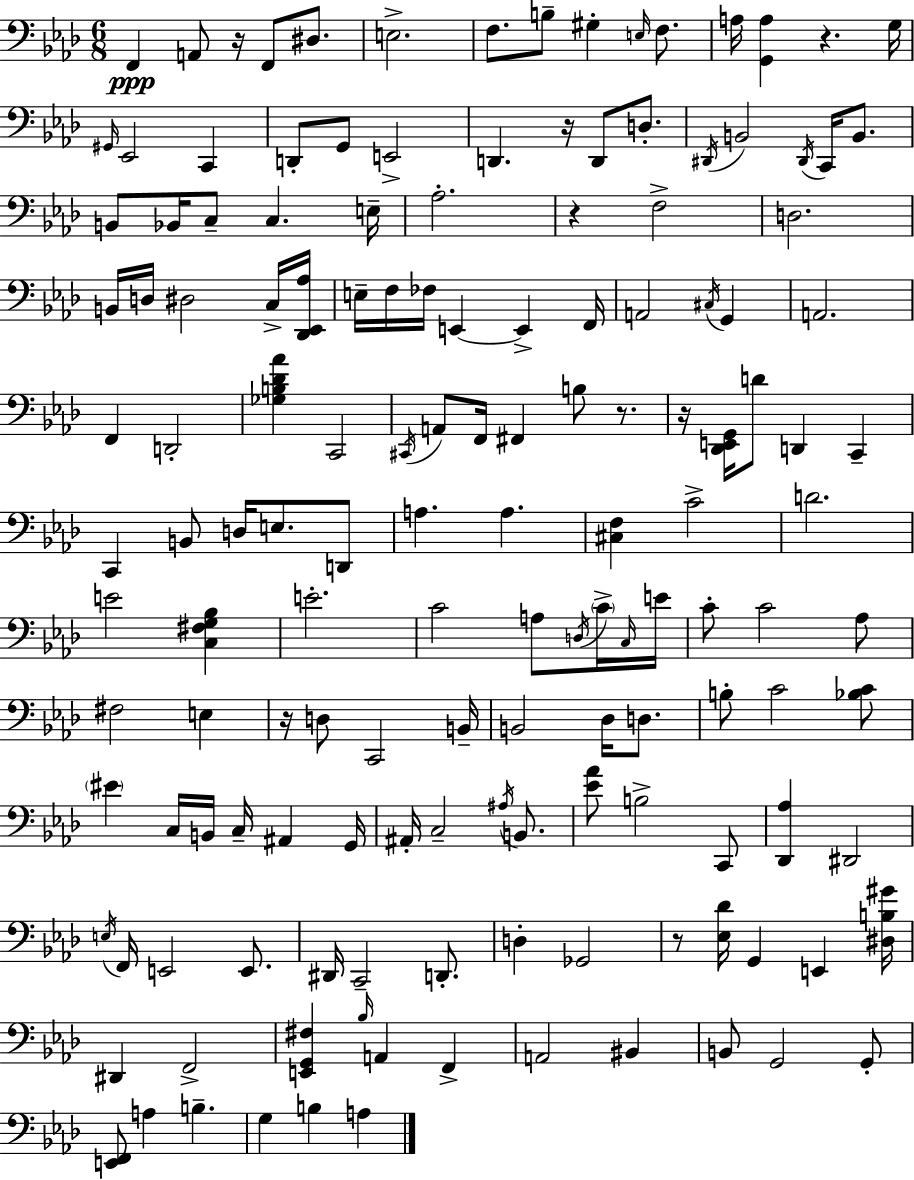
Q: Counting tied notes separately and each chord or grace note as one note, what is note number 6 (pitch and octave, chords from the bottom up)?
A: F3